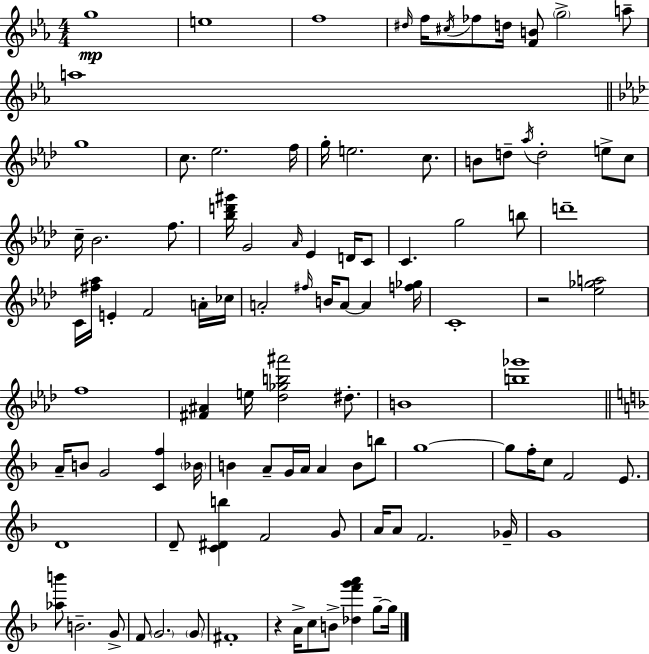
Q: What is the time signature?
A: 4/4